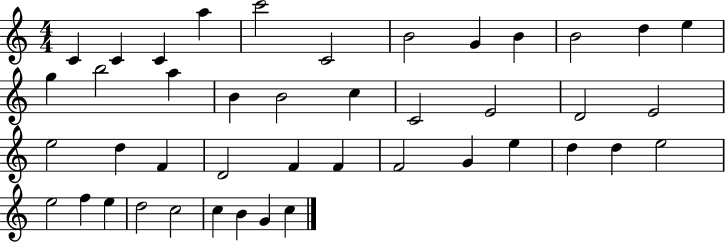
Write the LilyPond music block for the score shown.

{
  \clef treble
  \numericTimeSignature
  \time 4/4
  \key c \major
  c'4 c'4 c'4 a''4 | c'''2 c'2 | b'2 g'4 b'4 | b'2 d''4 e''4 | \break g''4 b''2 a''4 | b'4 b'2 c''4 | c'2 e'2 | d'2 e'2 | \break e''2 d''4 f'4 | d'2 f'4 f'4 | f'2 g'4 e''4 | d''4 d''4 e''2 | \break e''2 f''4 e''4 | d''2 c''2 | c''4 b'4 g'4 c''4 | \bar "|."
}